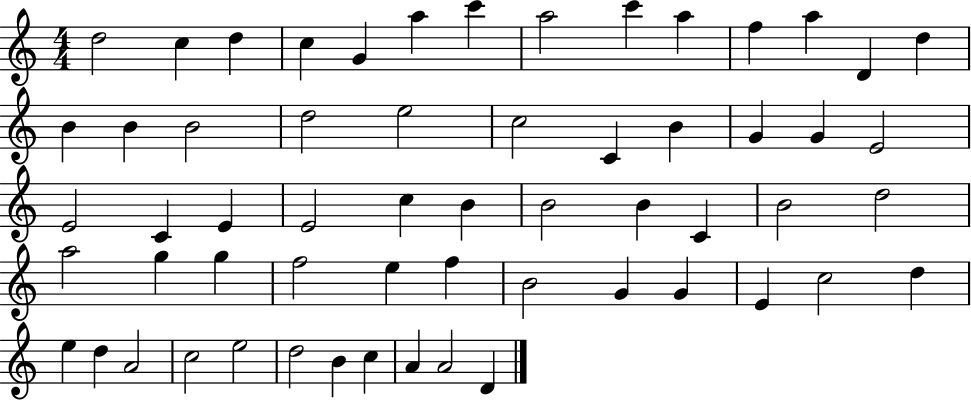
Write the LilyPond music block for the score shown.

{
  \clef treble
  \numericTimeSignature
  \time 4/4
  \key c \major
  d''2 c''4 d''4 | c''4 g'4 a''4 c'''4 | a''2 c'''4 a''4 | f''4 a''4 d'4 d''4 | \break b'4 b'4 b'2 | d''2 e''2 | c''2 c'4 b'4 | g'4 g'4 e'2 | \break e'2 c'4 e'4 | e'2 c''4 b'4 | b'2 b'4 c'4 | b'2 d''2 | \break a''2 g''4 g''4 | f''2 e''4 f''4 | b'2 g'4 g'4 | e'4 c''2 d''4 | \break e''4 d''4 a'2 | c''2 e''2 | d''2 b'4 c''4 | a'4 a'2 d'4 | \break \bar "|."
}